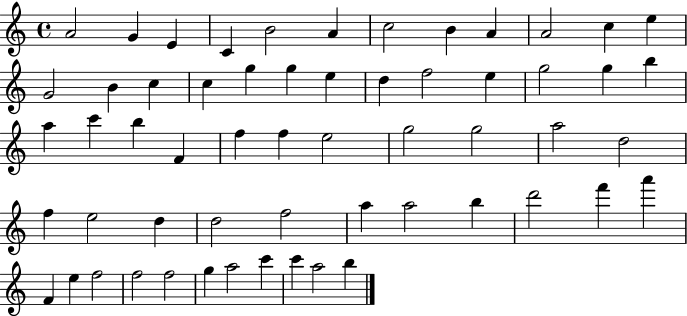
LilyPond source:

{
  \clef treble
  \time 4/4
  \defaultTimeSignature
  \key c \major
  a'2 g'4 e'4 | c'4 b'2 a'4 | c''2 b'4 a'4 | a'2 c''4 e''4 | \break g'2 b'4 c''4 | c''4 g''4 g''4 e''4 | d''4 f''2 e''4 | g''2 g''4 b''4 | \break a''4 c'''4 b''4 f'4 | f''4 f''4 e''2 | g''2 g''2 | a''2 d''2 | \break f''4 e''2 d''4 | d''2 f''2 | a''4 a''2 b''4 | d'''2 f'''4 a'''4 | \break f'4 e''4 f''2 | f''2 f''2 | g''4 a''2 c'''4 | c'''4 a''2 b''4 | \break \bar "|."
}